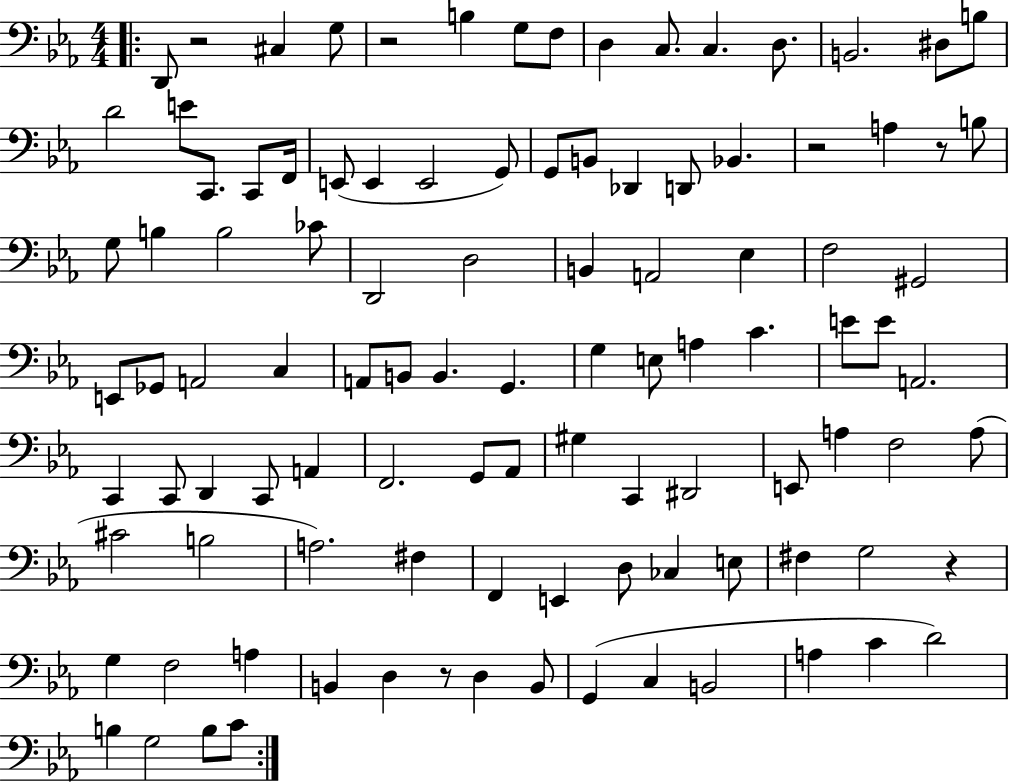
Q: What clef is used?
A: bass